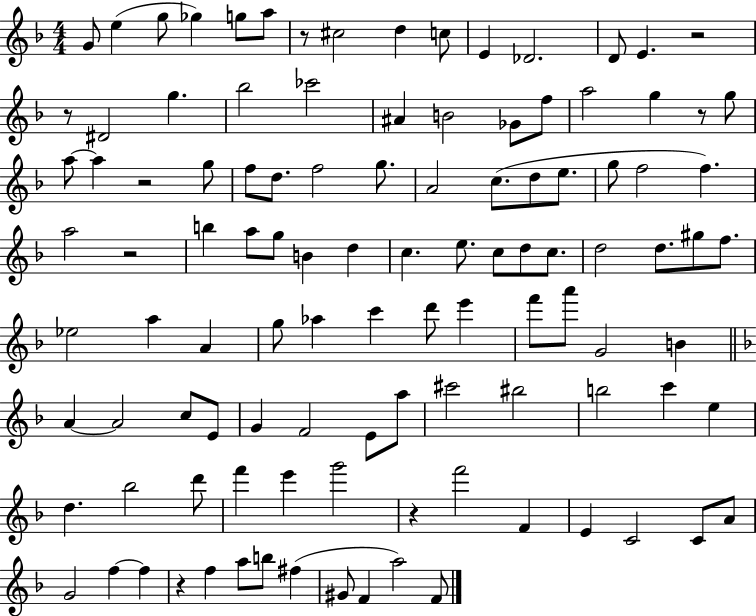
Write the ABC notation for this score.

X:1
T:
M:4/4
L:1/8
K:F
G (e2 g _g2) =g a | z ^c4 d2 =c | E2 _D6 | D E3 z4 |
z ^D4 g3 | b4 _c'4 | ^A2 =B4 _G f | a4 g2 z g |
a- a2 z4 g | f d3/2 f4 g3/2 | A4 (c3/2 d e3/2 | g f4 f3) |
a4 z4 | =b2 a g =B2 d2 | c3 e3/2 c d c3/2 | d4 d3/2 ^g f3/2 |
_e4 a2 A2 | g _a2 c'2 d' e'2 | f' a' G4 =B2 ||
K:F
A2- A4 c E | G2 F4 E a | ^c'4 ^b4 | =b4 c'2 e2 |
d3 b4 d' | f'2 e'2 g'4 | z2 f'4 F2 | E2 C4 C A |
G4 f2- f2 | z2 f2 a =b (^f2 | ^G F2 a4) F |]